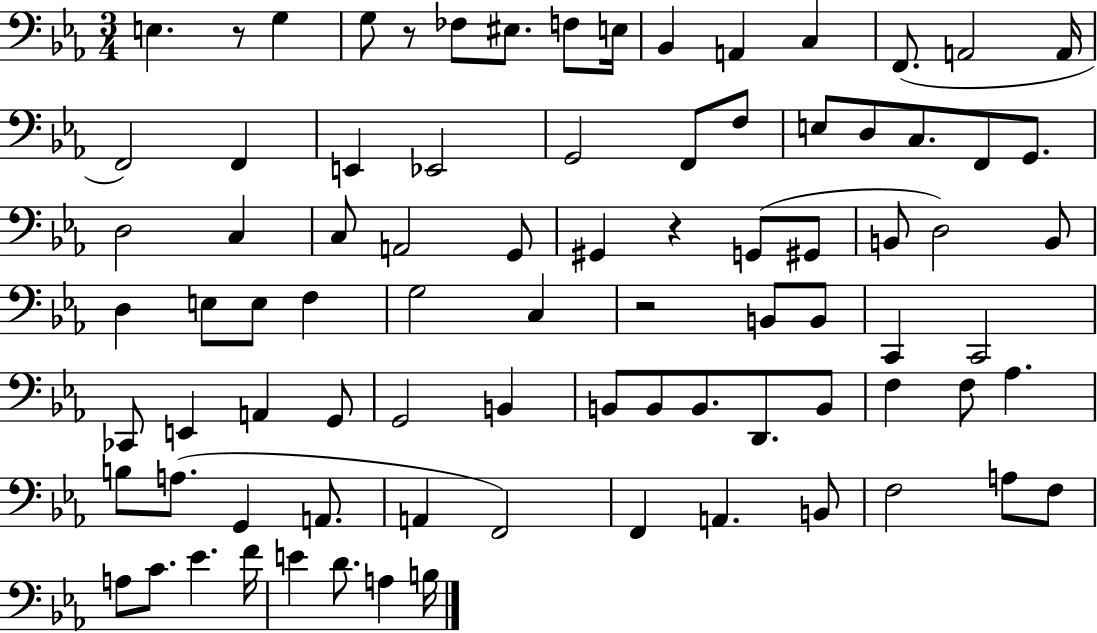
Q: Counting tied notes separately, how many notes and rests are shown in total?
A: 84